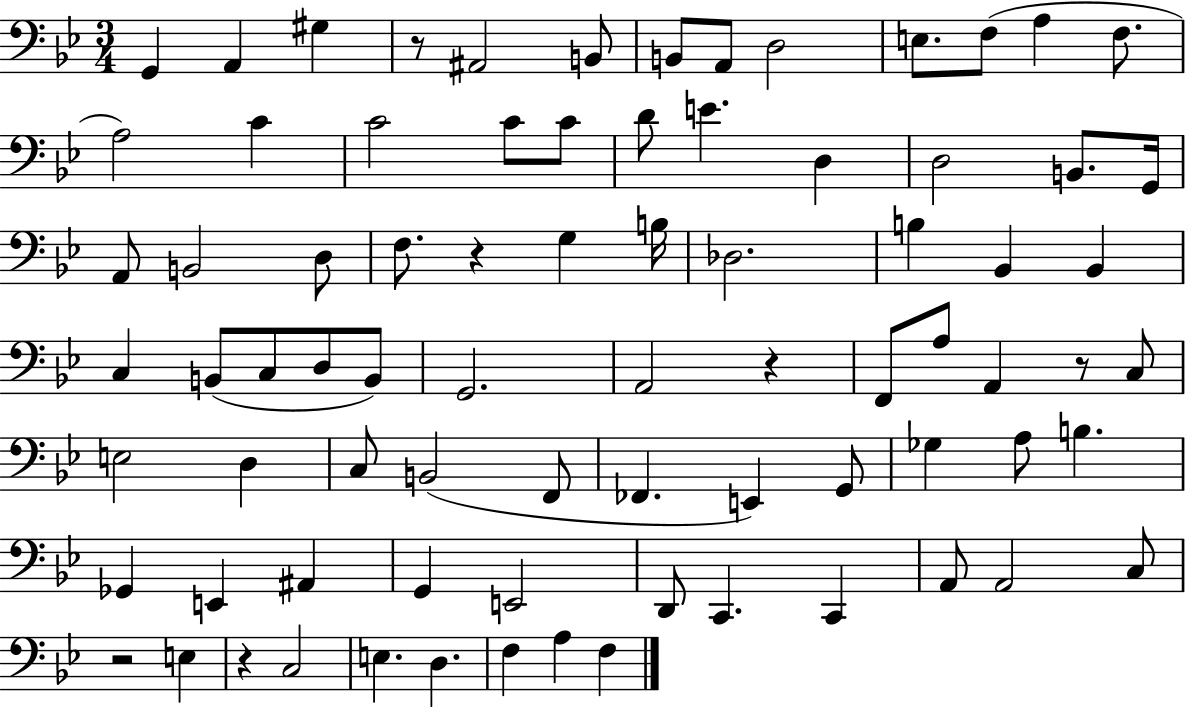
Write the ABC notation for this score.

X:1
T:
M:3/4
L:1/8
K:Bb clef=bass
G,,2 A,,2 ^G,2 | z ^A,,4 =B,, | =B,, A,, D,4 | =E,3/2 (F, A,2 F,3/2 |
A,4) C2 | C4 C C | D =E3 D,2 | D,4 =B,,3/2 G,,/2 |
A,, =B,,4 D, | F,3/2 z2 G,2 =B,/2 | _D,6 | =B,2 _B,,2 _B,,2 |
C,2 (=B,, C, D, =B,,) | G,,6 | A,,4 z2 | F,, A, A,,2 z C, |
=E,4 D,2 | C, (=B,,4 F,, | _F,,3 =E,,2) G,, | _G,2 A, =B,3 |
_G,,2 =E,,2 ^A,,2 | G,,2 =E,,4 | D,, C,,3 C,,2 | A,, A,,4 C, |
z4 =E,2 | z2 C,4 | =E,3 D,3 | F,2 A,2 F,2 |]